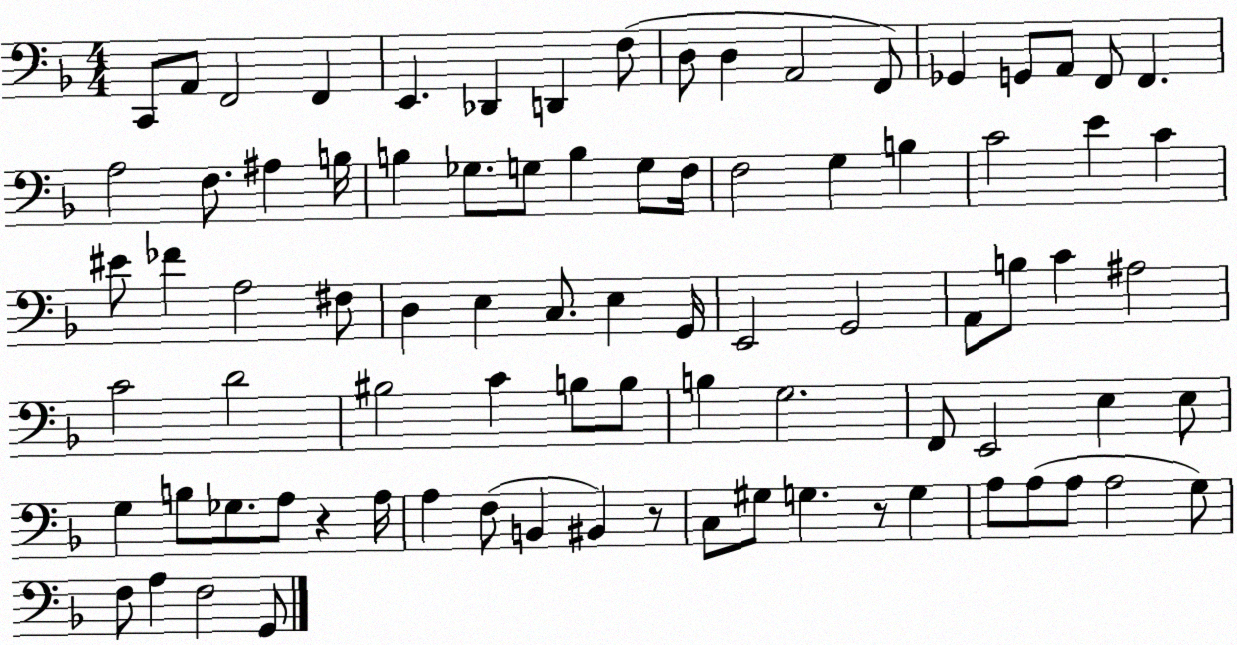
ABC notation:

X:1
T:
M:4/4
L:1/8
K:F clef=bass
C,, A,, F,,4 F,,2 | E,,3 _D,,2 =D,,2 (F, | D, D,2 A,,4 F,,) | _G,,2 =G,, A,, F,, F,,3 |
A,4 F,3/2 ^A,2 =B,/2 | =B,2 _G,3/2 =G, =B,2 =G, F,/2 | F,4 G,2 =B,2 | C4 E2 C2 |
^E _F2 A,4 ^F, | D,2 E,2 C,3/2 E,2 G,,/2 | E,,4 G,,4 | A,, =B, C2 ^A,4 |
C4 D4 | ^B,4 C2 =B, =B, | =B,2 G,6 | F,, E,,4 E,2 E, |
G,2 =B, _G,3/2 A, z2 A,/2 | A,2 (F, =B,,2 ^B,,2) z | C, ^G, =G,3 z =G,2 | A, (A, A, A,4 G,) |
F, A,2 F,4 G,, |]